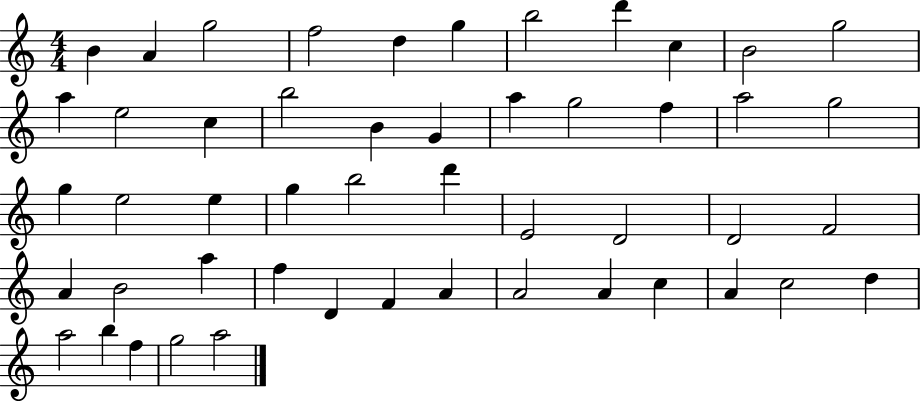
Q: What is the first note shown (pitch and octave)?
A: B4